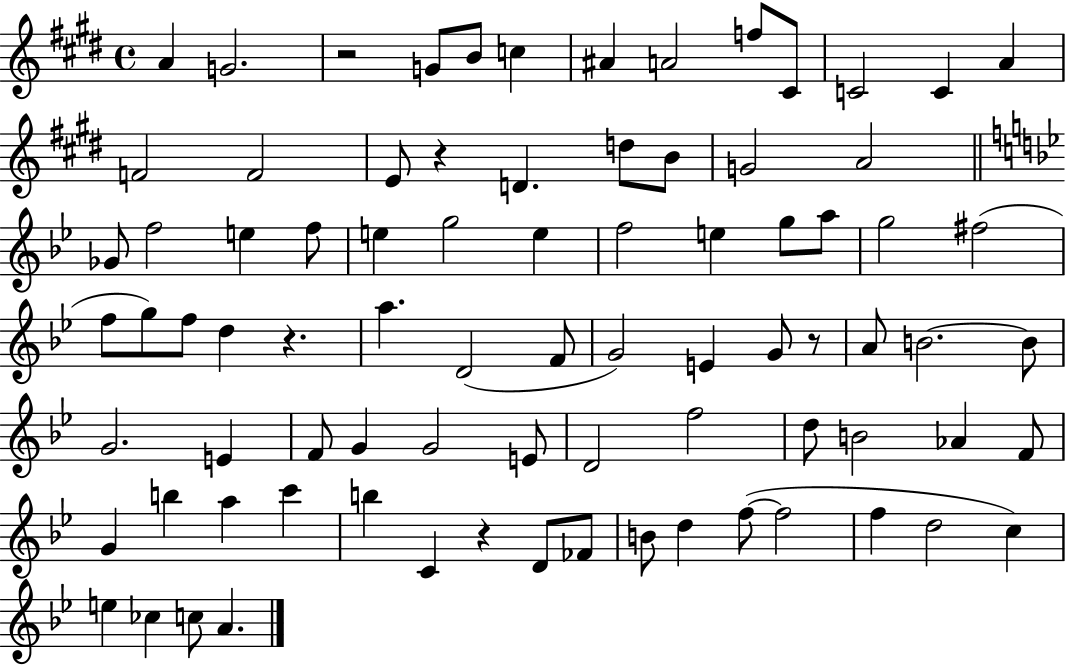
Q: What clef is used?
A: treble